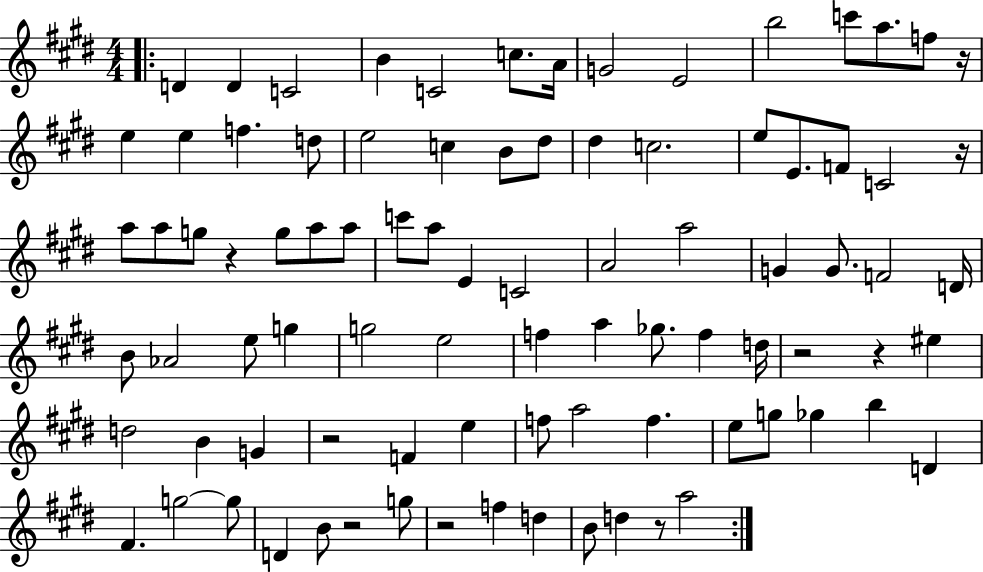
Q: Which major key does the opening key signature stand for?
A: E major